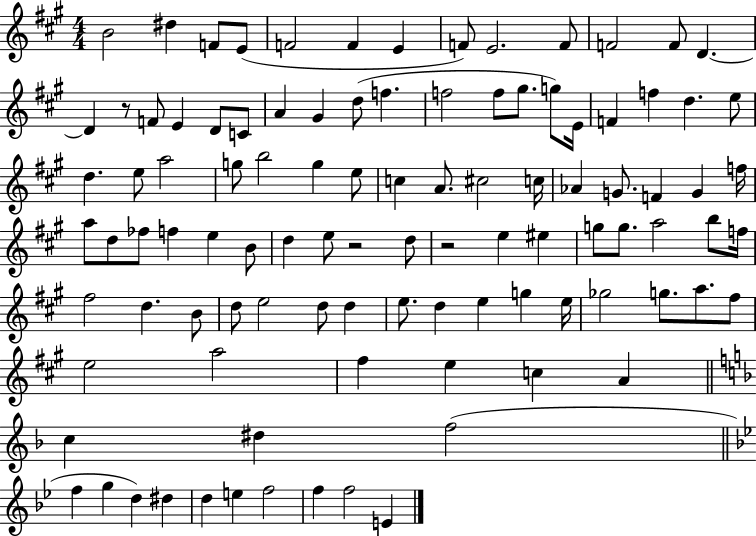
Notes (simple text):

B4/h D#5/q F4/e E4/e F4/h F4/q E4/q F4/e E4/h. F4/e F4/h F4/e D4/q. D4/q R/e F4/e E4/q D4/e C4/e A4/q G#4/q D5/e F5/q. F5/h F5/e G#5/e. G5/e E4/s F4/q F5/q D5/q. E5/e D5/q. E5/e A5/h G5/e B5/h G5/q E5/e C5/q A4/e. C#5/h C5/s Ab4/q G4/e. F4/q G4/q F5/s A5/e D5/e Fb5/e F5/q E5/q B4/e D5/q E5/e R/h D5/e R/h E5/q E#5/q G5/e G5/e. A5/h B5/e F5/s F#5/h D5/q. B4/e D5/e E5/h D5/e D5/q E5/e. D5/q E5/q G5/q E5/s Gb5/h G5/e. A5/e. F#5/e E5/h A5/h F#5/q E5/q C5/q A4/q C5/q D#5/q F5/h F5/q G5/q D5/q D#5/q D5/q E5/q F5/h F5/q F5/h E4/q